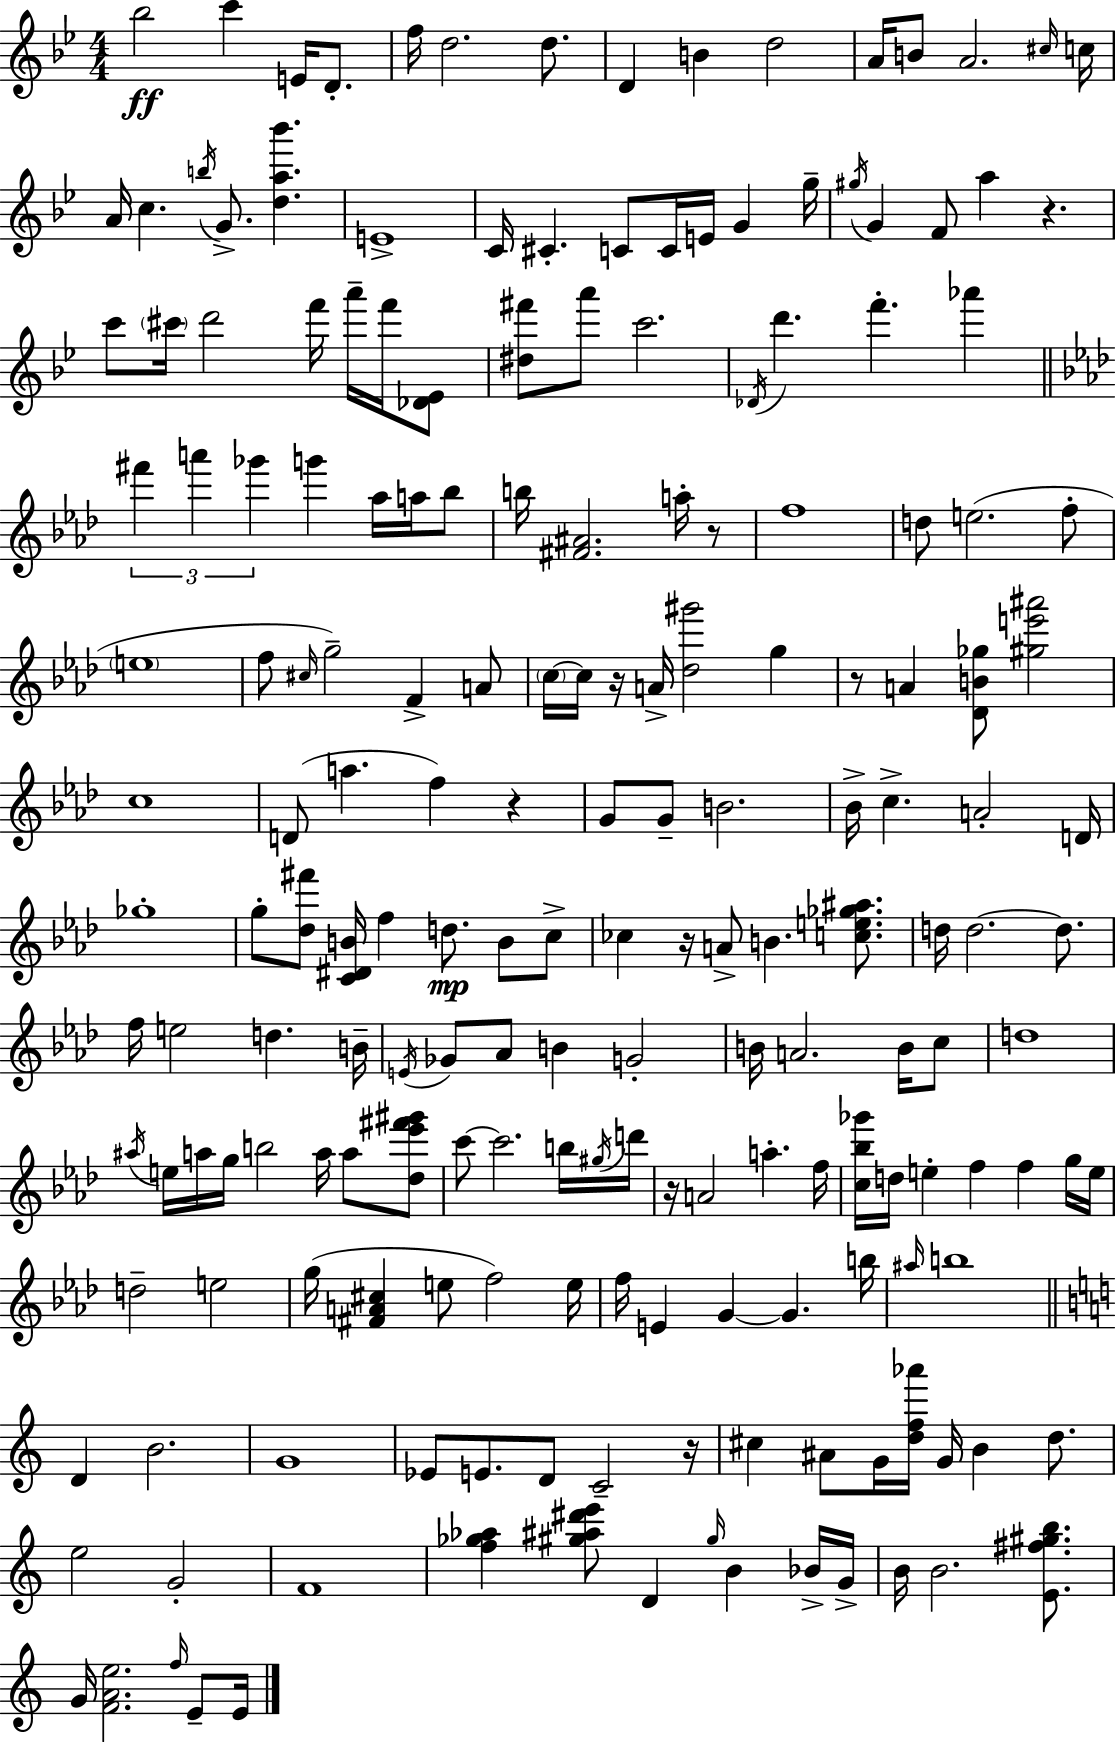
{
  \clef treble
  \numericTimeSignature
  \time 4/4
  \key bes \major
  bes''2\ff c'''4 e'16 d'8.-. | f''16 d''2. d''8. | d'4 b'4 d''2 | a'16 b'8 a'2. \grace { cis''16 } c''16 | \break a'16 c''4. \acciaccatura { b''16 } g'8.-> <d'' a'' bes'''>4. | e'1-> | c'16 cis'4.-. c'8 c'16 e'16 g'4 g''16-- | \acciaccatura { gis''16 } g'4 f'8 a''4 r4. | \break c'''8 \parenthesize cis'''16 d'''2 f'''16 a'''16-- f'''16 <des' ees'>8 | <dis'' fis'''>8 a'''8 c'''2. | \acciaccatura { des'16 } d'''4. f'''4.-. aes'''4 | \bar "||" \break \key aes \major \tuplet 3/2 { fis'''4 a'''4 ges'''4 } g'''4 aes''16 a''16 bes''8 | b''16 <fis' ais'>2. a''16-. r8 | f''1 | d''8 e''2.( f''8-. | \break \parenthesize e''1 | f''8 \grace { cis''16 } g''2--) f'4-> a'8 | \parenthesize c''16~ c''16 r16 a'16-> <des'' gis'''>2 g''4 | r8 a'4 <des' b' ges''>8 <gis'' e''' ais'''>2 | \break c''1 | d'8( a''4. f''4) r4 | g'8 g'8-- b'2. | bes'16-> c''4.-> a'2-. d'16 | \break ges''1-. | g''8-. <des'' fis'''>8 <c' dis' b'>16 f''4 d''8.\mp b'8 c''8-> | ces''4 r16 a'8-> b'4. <c'' e'' ges'' ais''>8. | d''16 d''2.~ d''8. | \break f''16 e''2 d''4. b'16-- | \acciaccatura { e'16 } ges'8 aes'8 b'4 g'2-. | b'16 a'2. b'16 c''8 | d''1 | \break \acciaccatura { ais''16 } e''16 a''16 g''16 b''2 a''16 a''8 <des'' ees''' fis''' gis'''>8 | c'''8~ c'''2. b''16 \acciaccatura { gis''16 } d'''16 | r16 a'2 a''4.-. f''16 | <c'' bes'' ges'''>16 d''16 e''4-. f''4 f''4 g''16 e''16 | \break d''2-- e''2 | g''16( <fis' a' cis''>4 e''8 f''2) e''16 | f''16 e'4 g'4~ g'4. b''16 | \grace { ais''16 } b''1 | \break \bar "||" \break \key a \minor d'4 b'2. | g'1 | ees'8 e'8. d'8 c'2-- r16 | cis''4 ais'8 g'16 <d'' f'' aes'''>16 g'16 b'4 d''8. | \break e''2 g'2-. | f'1 | <f'' ges'' aes''>4 <gis'' ais'' dis''' e'''>8 d'4 \grace { gis''16 } b'4 bes'16-> g'16-> | b'16 b'2. <e' fis'' gis'' b''>8. | \break g'16 <f' a' e''>2. \grace { f''16 } e'8-- e'16 | \bar "|."
}